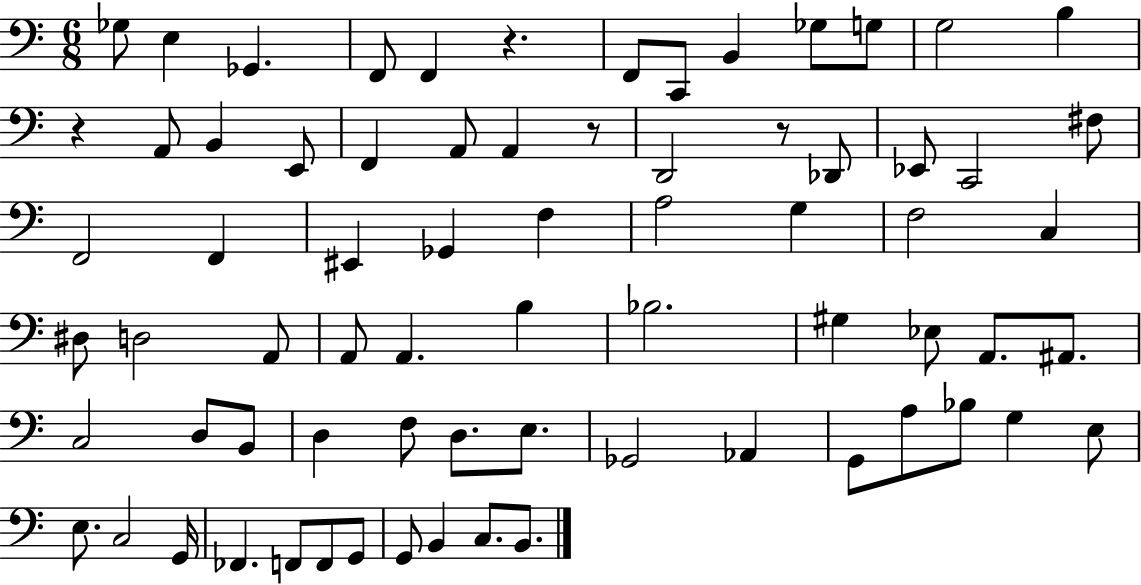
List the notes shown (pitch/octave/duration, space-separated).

Gb3/e E3/q Gb2/q. F2/e F2/q R/q. F2/e C2/e B2/q Gb3/e G3/e G3/h B3/q R/q A2/e B2/q E2/e F2/q A2/e A2/q R/e D2/h R/e Db2/e Eb2/e C2/h F#3/e F2/h F2/q E#2/q Gb2/q F3/q A3/h G3/q F3/h C3/q D#3/e D3/h A2/e A2/e A2/q. B3/q Bb3/h. G#3/q Eb3/e A2/e. A#2/e. C3/h D3/e B2/e D3/q F3/e D3/e. E3/e. Gb2/h Ab2/q G2/e A3/e Bb3/e G3/q E3/e E3/e. C3/h G2/s Fb2/q. F2/e F2/e G2/e G2/e B2/q C3/e. B2/e.